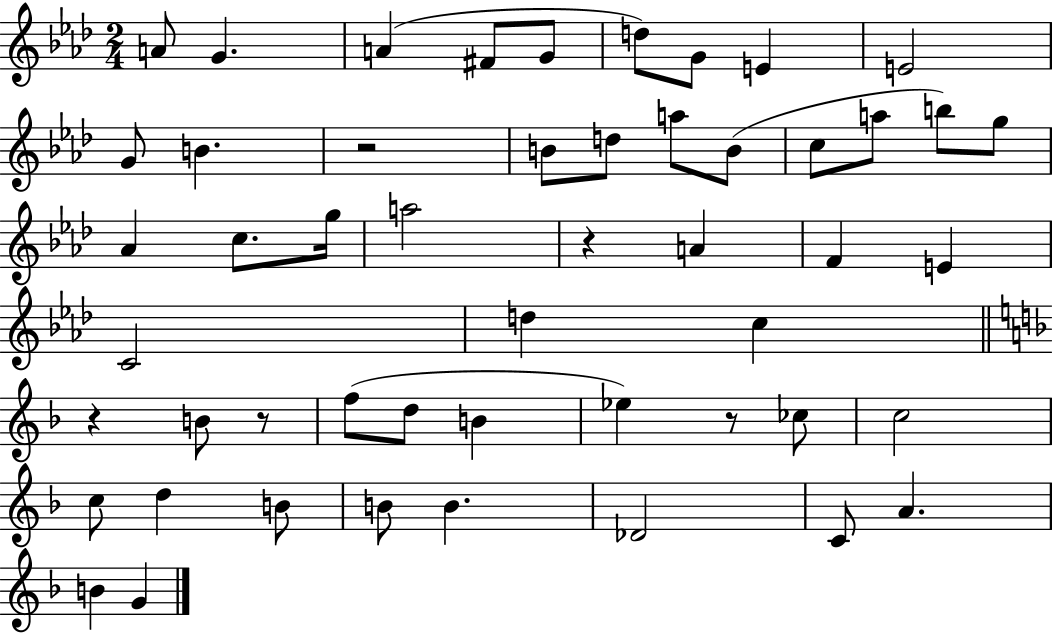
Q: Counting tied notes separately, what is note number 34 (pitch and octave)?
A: Eb5